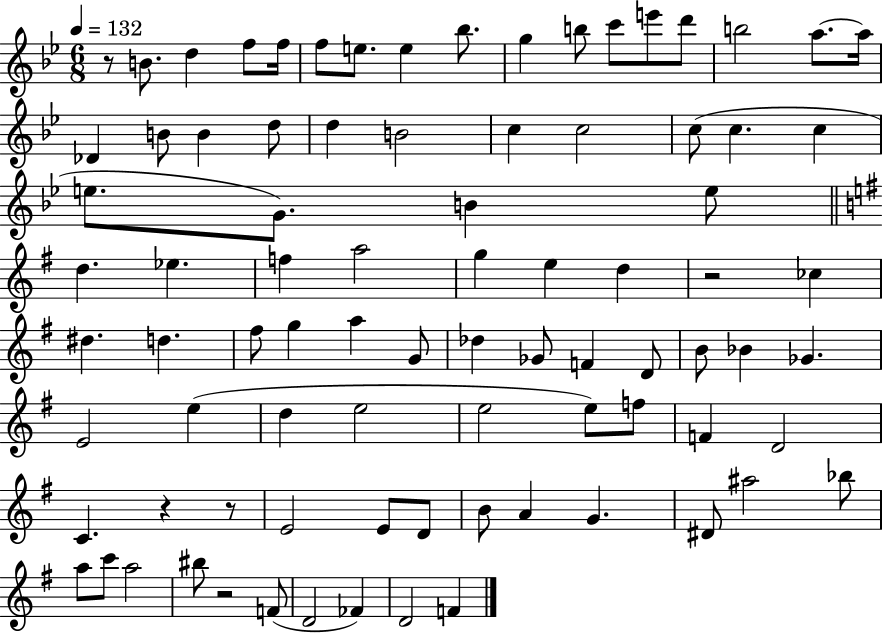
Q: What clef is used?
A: treble